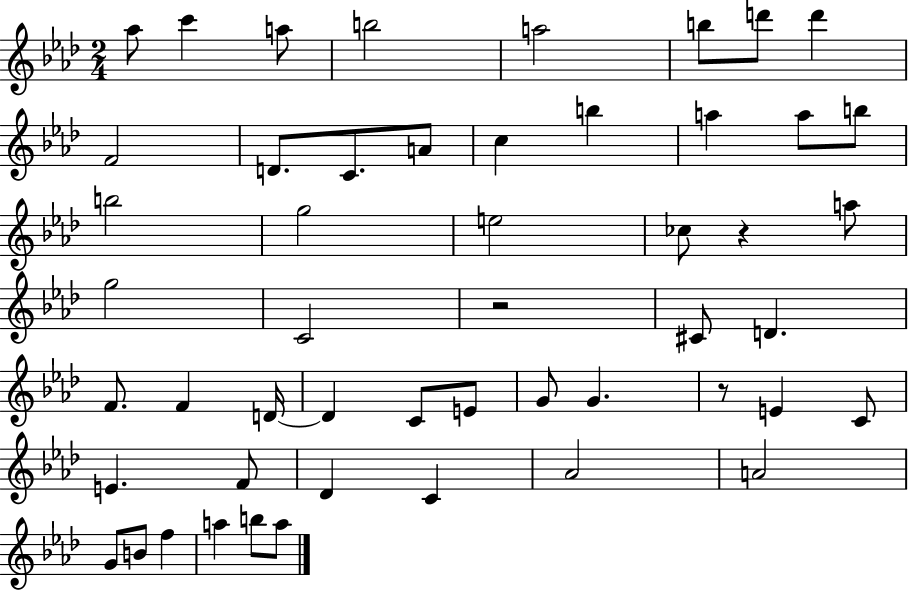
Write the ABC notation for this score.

X:1
T:
M:2/4
L:1/8
K:Ab
a c'2 =a | =b4 | =a4 | =b =d' =d'2 |
F4 | =D3/2 C3/2 =A | c2 =b2 | =a2 =a =b |
=b4 | g4 | =e4 | _c z2 =a |
g4 | C4 | z4 | ^C =D3 |
F3/2 F2 =D/2- | =D2 C =E | G G3 | z =E2 C |
=E3 F | D2 C2 | A4 | =A4 |
G =B f2 | =a2 =b =a |]